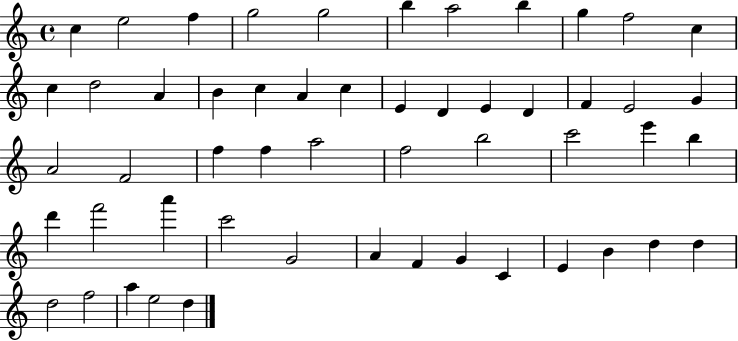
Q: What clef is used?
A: treble